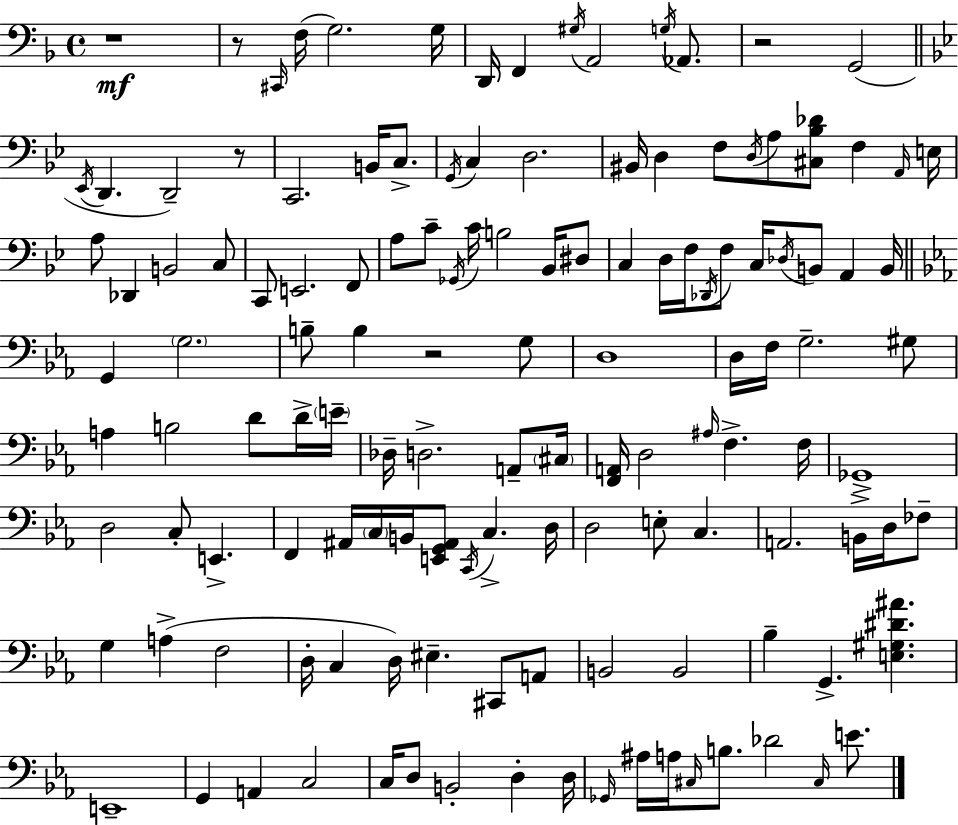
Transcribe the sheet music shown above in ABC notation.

X:1
T:
M:C
L:1/8
K:Dm clef=bass
!mf!z8 | z {^C,,/2} (F,/2 G,6) G,/2 | D,,/2 F,,2 {/^G,/2} A,,4 {/=G,/2} _A,,3/2 | z4 (G,,4 ||
K:Bb clef=bass
{/E,,/2} D,,3 !tenuto!D,,4) z | C,,6 =B,,/2 !accent!C,3/2 | {/G,,/2} C,2 D,6 | ^B,,/2 D,2 F, {/D,/2} A, [^C,_B,_D] F,2 {A,,/2} =E,/2 |
A, _D,,2 =B,,4 C, | C,, =E,,6 F,, | A, !tenuto!C {/_G,,/2} C/2 =B,4 _B,,/2 ^D, | C,2 D,/2 F,/2 {/_D,,/2} F, C,/2 {/_D,/2} =B,, A,,2 =B,,/2 ||
K:Cm clef=bass
G,,2 G,6 | !tenuto!=B, =B,2 z4 G, | D,8 | D,/2 F,/2 !tenuto!G,6 ^G, |
=A,2 =B,4 D !accent!D/2 !tenuto!=E/2 | !tenuto!_D,/2 !accent!=D,6 !tenuto!=A,, ^C,/2 | [F,,=A,,]/2 D,4 {^A,/2} !accent!F,3 F,/2 | !accent!_G,,8 |
D,4 .C, !accent!=E,,3 | F,,2 ^A,,/2 C,/2 =B,,/2 [=E,,G,,^A,,] {/C,,/2} !accent!C,3 D,/2 | D,4 .=E, C,3 | =A,,6 !accent!=B,,/2 D,/2 !tenuto!_F, |
G,2 (!accent!=A,2 F,4 | .D,/2 C,2 D,/2) !tenuto!^E,3 ^C,, =A,, | =B,,4 =B,,4 | !tenuto!B,2 !accent!G,,3 [=E,^G,^D^A]3 |
!tenuto!=E,,8 | G,,2 =A,,2 C,4 | C,/2 D, .=B,,4 .D,2 D,/2 | {_G,,/2} ^A,/2 =A,/2 {^C,/2} =B,3/2 _D4 {^C,/2} =E3/2 |]